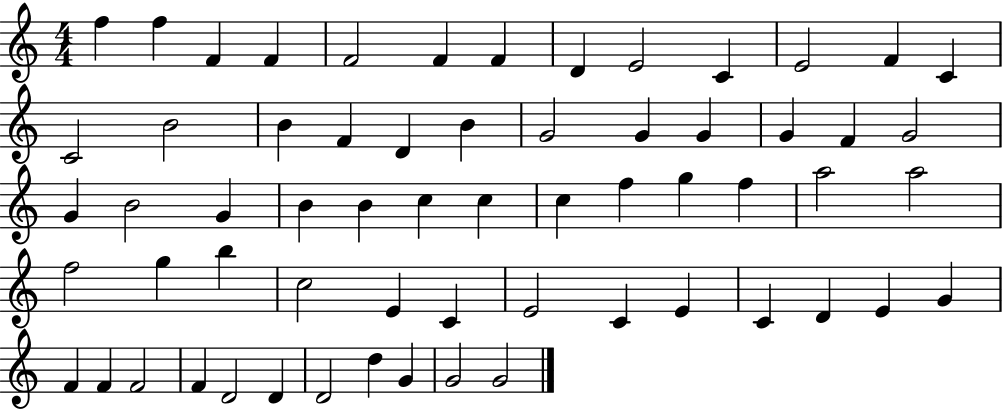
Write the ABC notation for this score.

X:1
T:
M:4/4
L:1/8
K:C
f2 f2 F2 F2 | F4 F2 F2 | D2 E4 C2 | E4 F2 C2 |
C4 B4 | B2 F2 D2 B2 | G4 G2 G2 | G2 F2 G4 |
G2 B4 G2 | B2 B2 c2 c2 | c2 f2 g2 f2 | a4 a4 |
f4 g2 b2 | c4 E2 C2 | E4 C2 E2 | C2 D2 E2 G2 |
F2 F2 F4 | F2 D4 D2 | D4 d2 G2 | G4 G4 |]